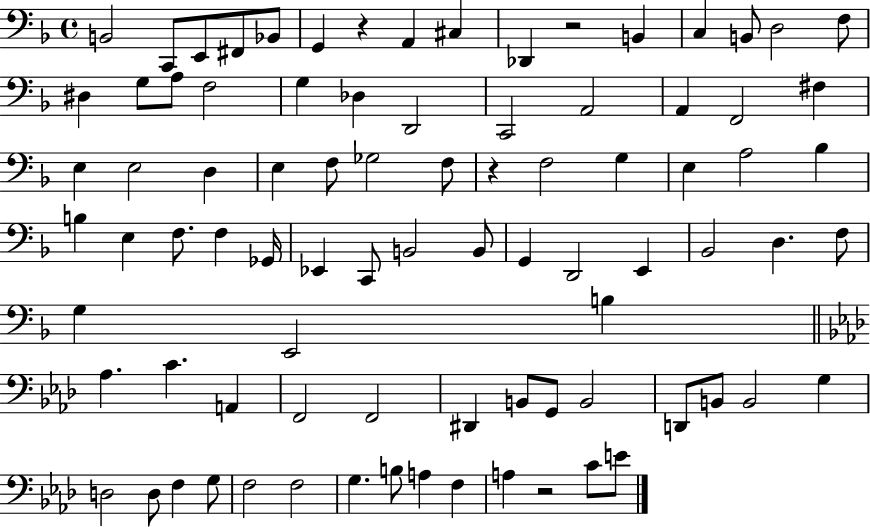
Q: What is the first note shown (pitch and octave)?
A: B2